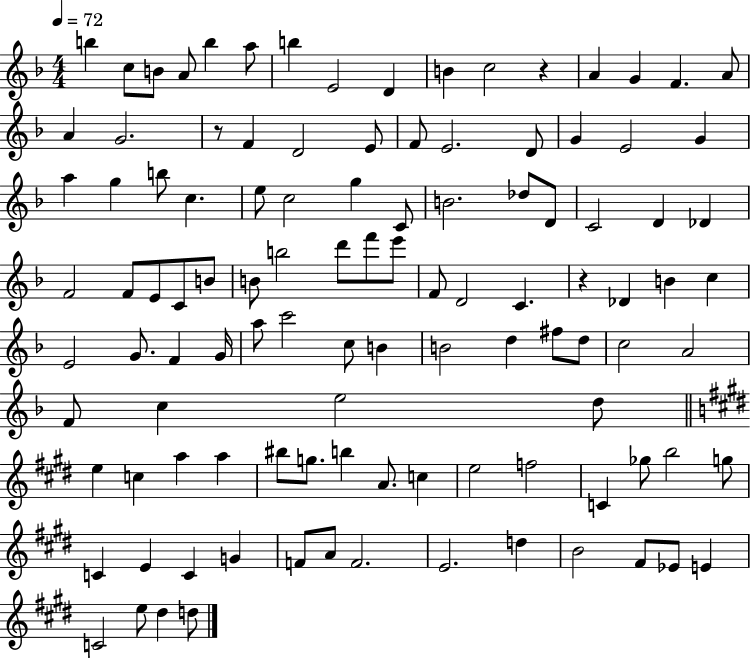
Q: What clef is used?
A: treble